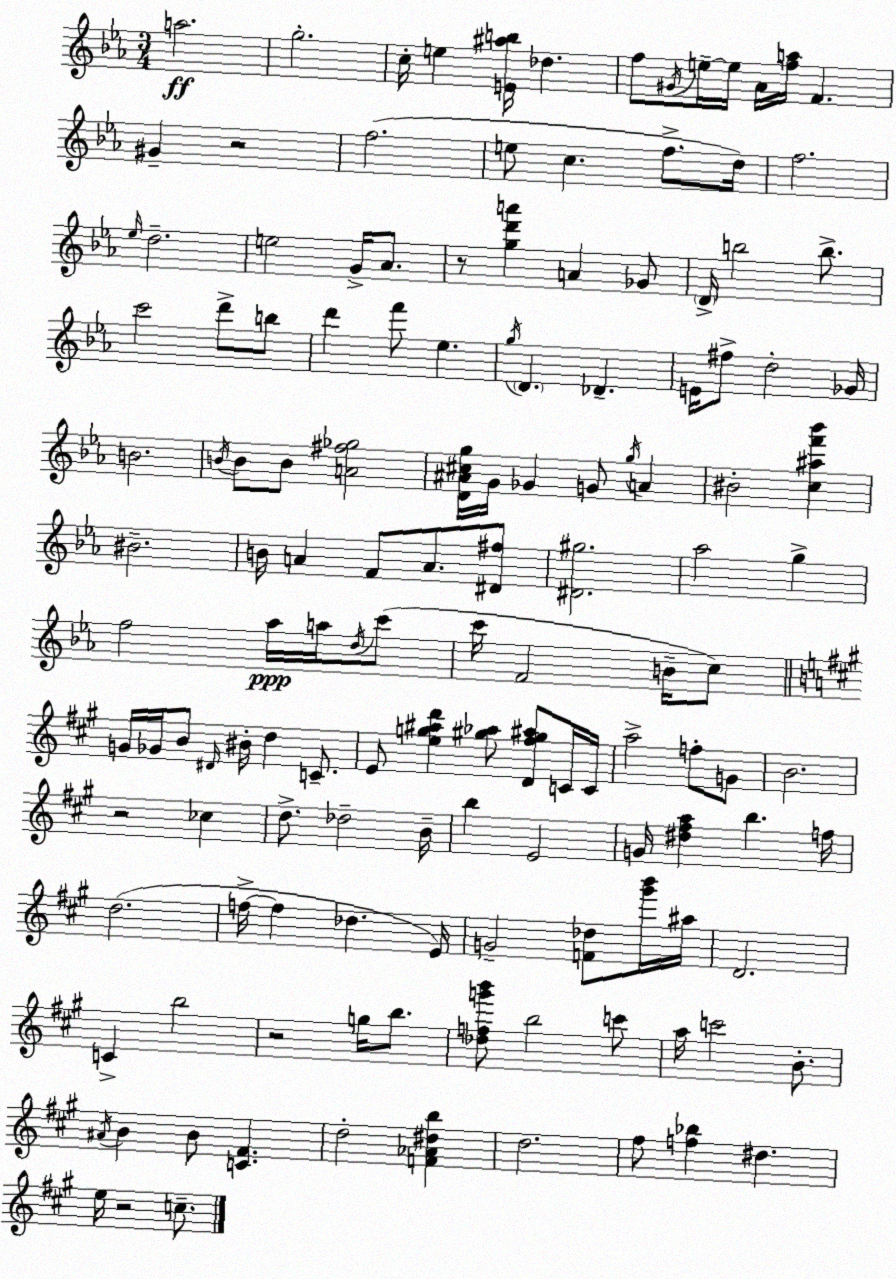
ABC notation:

X:1
T:
M:3/4
L:1/8
K:Cm
!ff!=a6 | .g6 | .c/2 =e2 [=E^a=b]/2 _d3 | f {/^G/2} !tenuto!=e/2- =e/2 A/2 [f=a]/2 F3 |
!tenuto!^G2 z4 | (f6 | =e c3 !accent!f3/2 d/2) | f6 |
{e/2} !tenuto!d6 | =e4 !accent!G/2 A3/2 | z [gd'=a']2 =A2 _G | !accent!D/2 =b4 !accent!=b3/2 |
c'4 !accent!d' =b | d'2 f' e3 | {/g/2} D3 !tenuto!_D3 | =E/2 !accent!^f .d4 _G/2 |
=B6 | {/=B/2} =B =B [=A^f_g]4 | [D^A^cg]/2 G/2 _G2 =G {/=g/2} =A2 | .^B4 [c^af'_b']2 |
!tenuto!^B6 | =B/2 =A2 F =A3/2 [^D^f] | [^D^g]6 | a4 !accent!g2 |
f4 !ppp!a/2 =a/2 {/d/2} (c' | c'/2 F4 !tenuto!=B/2 c) ||
K:A
=G/2 _G/2 B {^D/2} .^B/2 =d2 !tenuto!=C3/2 | E [e=g^ad']2 [^g_a] [Df^g^a] =C/2 =C/2 | !accent!a4 .=f =G | B6 |
z4 _c2 | !accent!d3/2 !tenuto!_d4 !tenuto!B/2 | b2 E4 | =G/2 [^dfa]2 b3 =f/2 |
(d6 | !accent!=f/2- =f2 _d3 E/2) | !tenuto!=G4 [=F_d] [^g'b']/2 ^a/2 | D6 |
!accent!=C2 b4 | z4 =g/2 b3/2 | [_d=f=g'b'] b4 =c' | a/2 =c'4 .B3/2 |
{/^A/2} B2 B [=CF]3 | .d4 [=F_A^db]2 | d6 | f [=f_b]2 ^d3 |
e/2 z4 !tenuto!=c3/2 |]